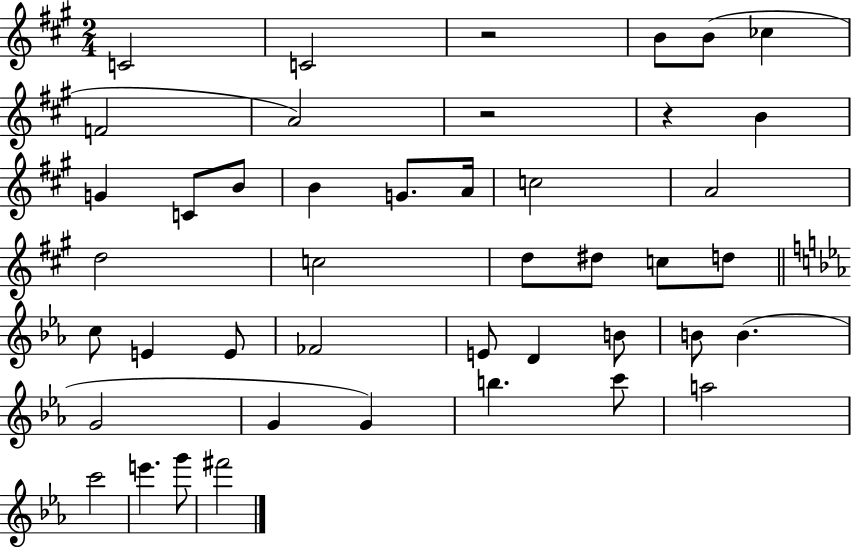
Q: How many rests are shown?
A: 3